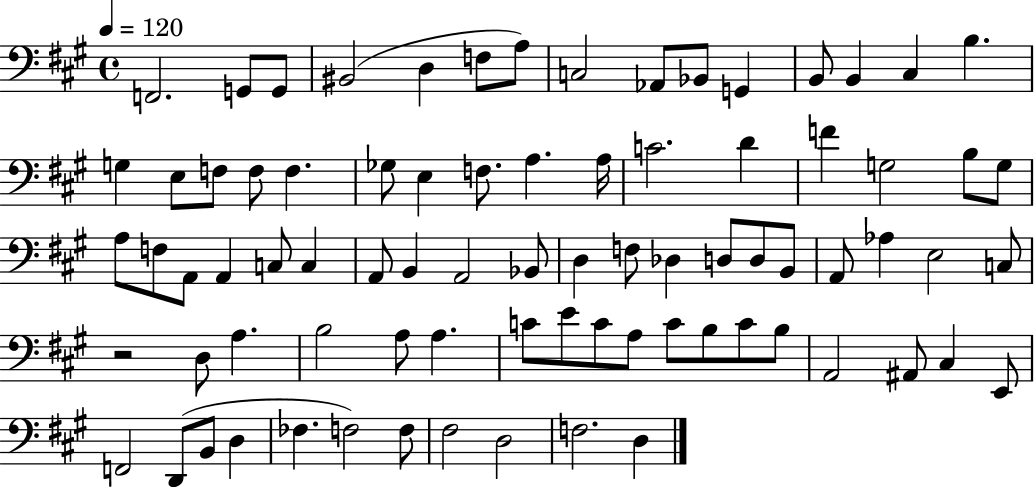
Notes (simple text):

F2/h. G2/e G2/e B#2/h D3/q F3/e A3/e C3/h Ab2/e Bb2/e G2/q B2/e B2/q C#3/q B3/q. G3/q E3/e F3/e F3/e F3/q. Gb3/e E3/q F3/e. A3/q. A3/s C4/h. D4/q F4/q G3/h B3/e G3/e A3/e F3/e A2/e A2/q C3/e C3/q A2/e B2/q A2/h Bb2/e D3/q F3/e Db3/q D3/e D3/e B2/e A2/e Ab3/q E3/h C3/e R/h D3/e A3/q. B3/h A3/e A3/q. C4/e E4/e C4/e A3/e C4/e B3/e C4/e B3/e A2/h A#2/e C#3/q E2/e F2/h D2/e B2/e D3/q Fb3/q. F3/h F3/e F#3/h D3/h F3/h. D3/q